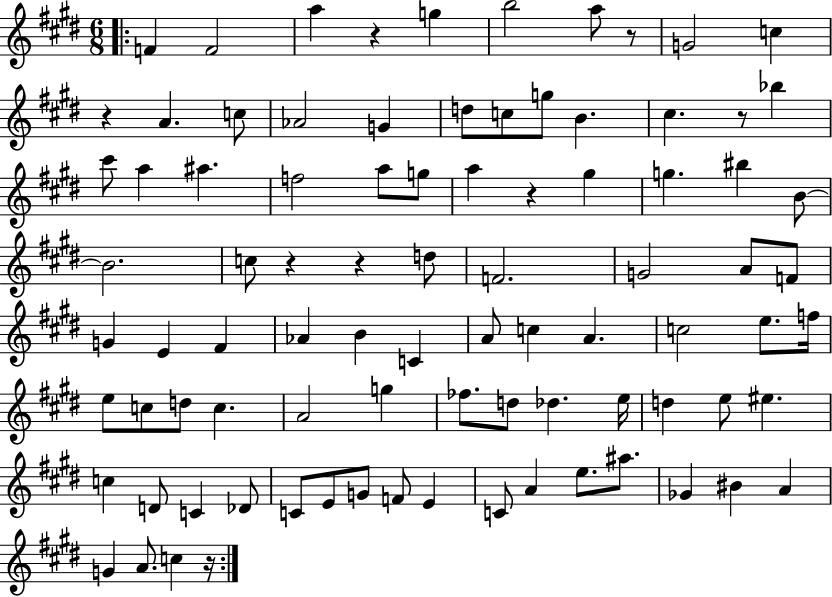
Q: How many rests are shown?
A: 8